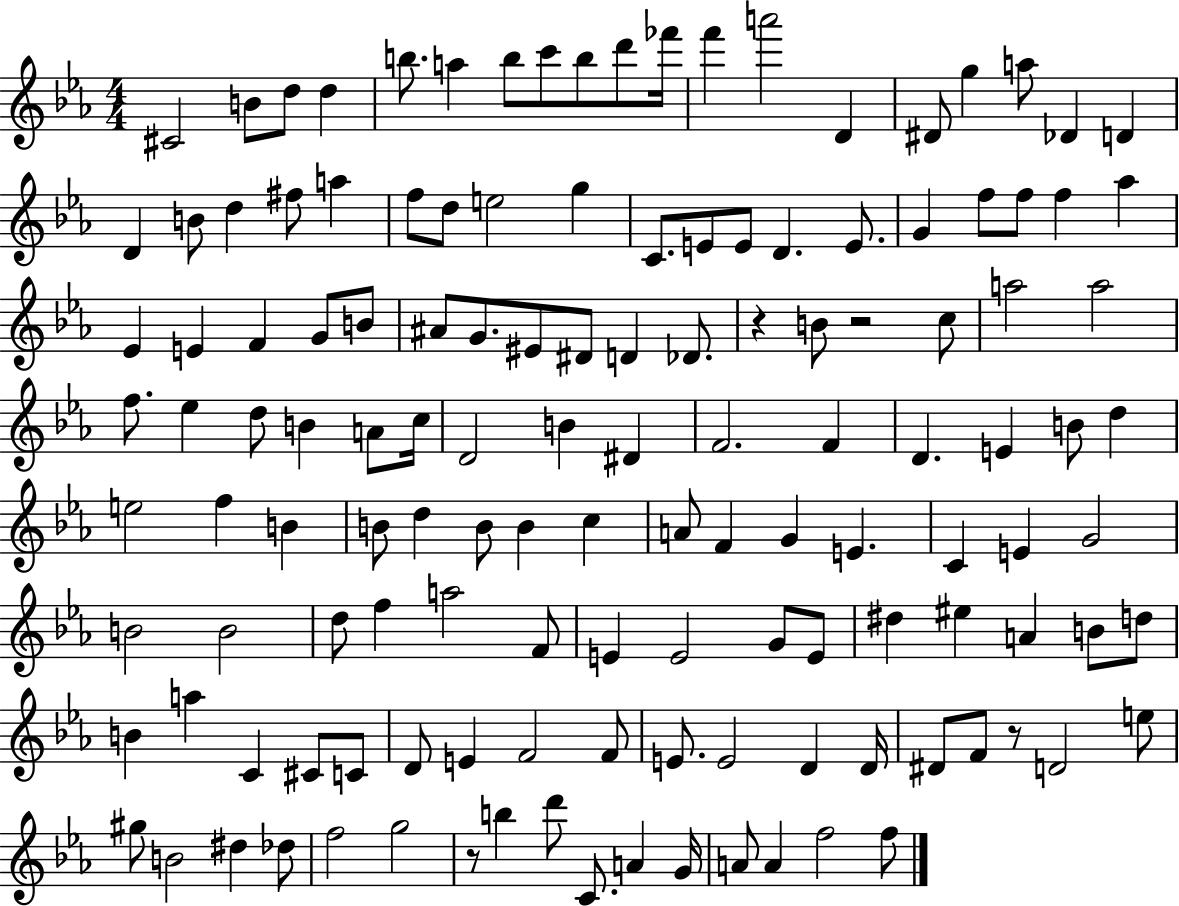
C#4/h B4/e D5/e D5/q B5/e. A5/q B5/e C6/e B5/e D6/e Fb6/s F6/q A6/h D4/q D#4/e G5/q A5/e Db4/q D4/q D4/q B4/e D5/q F#5/e A5/q F5/e D5/e E5/h G5/q C4/e. E4/e E4/e D4/q. E4/e. G4/q F5/e F5/e F5/q Ab5/q Eb4/q E4/q F4/q G4/e B4/e A#4/e G4/e. E#4/e D#4/e D4/q Db4/e. R/q B4/e R/h C5/e A5/h A5/h F5/e. Eb5/q D5/e B4/q A4/e C5/s D4/h B4/q D#4/q F4/h. F4/q D4/q. E4/q B4/e D5/q E5/h F5/q B4/q B4/e D5/q B4/e B4/q C5/q A4/e F4/q G4/q E4/q. C4/q E4/q G4/h B4/h B4/h D5/e F5/q A5/h F4/e E4/q E4/h G4/e E4/e D#5/q E#5/q A4/q B4/e D5/e B4/q A5/q C4/q C#4/e C4/e D4/e E4/q F4/h F4/e E4/e. E4/h D4/q D4/s D#4/e F4/e R/e D4/h E5/e G#5/e B4/h D#5/q Db5/e F5/h G5/h R/e B5/q D6/e C4/e. A4/q G4/s A4/e A4/q F5/h F5/e